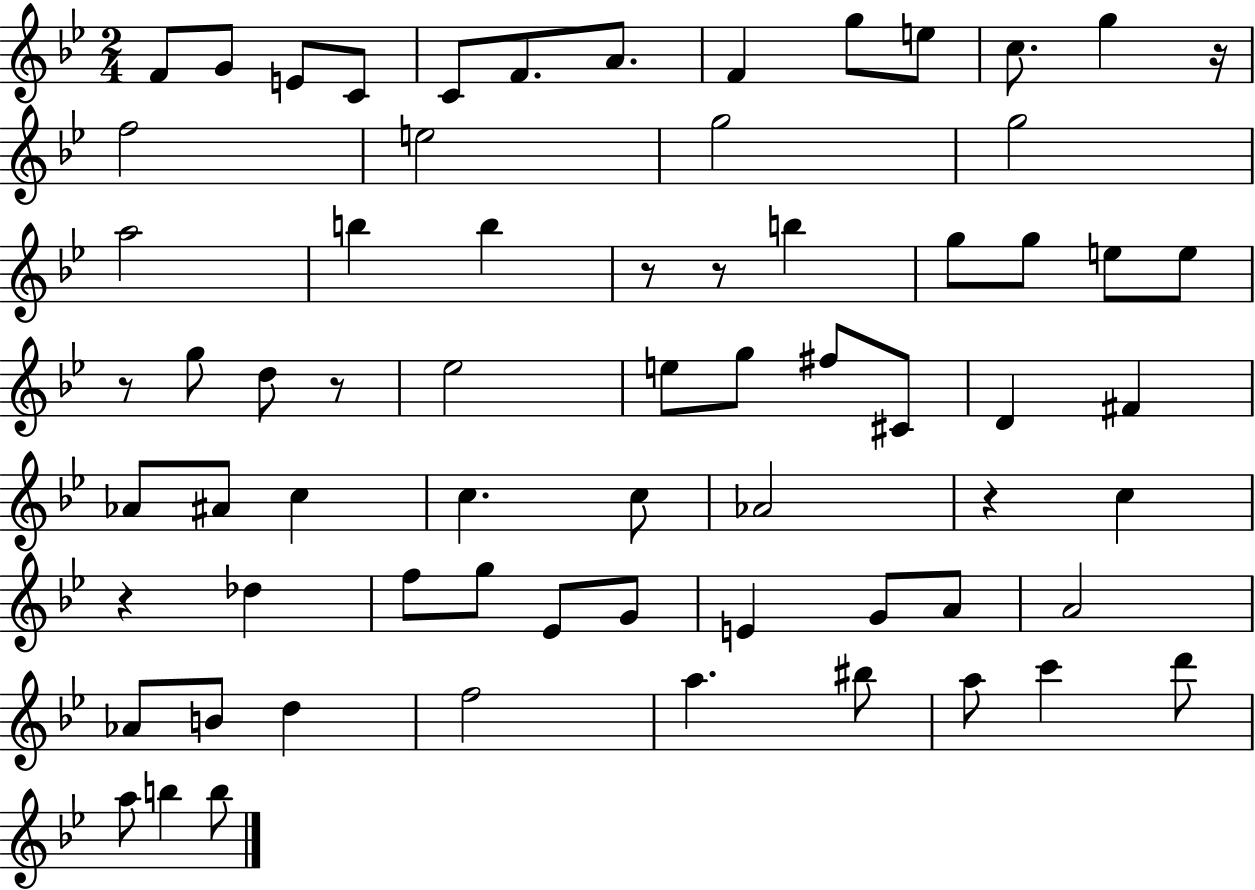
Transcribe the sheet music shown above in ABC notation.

X:1
T:
M:2/4
L:1/8
K:Bb
F G =E C | C F3/2 A3/2 | F2 g =e | c3/2 g2 z/2 |
f4 | =e4 | g4 | g4 |
a4 | =b2 =b2 | z z =b2 | g g =e =e |
z g d z | e4 | =e g ^f ^C | D2 ^F2 |
_A ^A c2 | c3 c | _A4 | z2 c2 |
z2 _d2 | f g E G | =E2 G A | A4 |
_A =B d2 | f4 | a3 ^b | a c'2 d' |
a =b2 =b |]